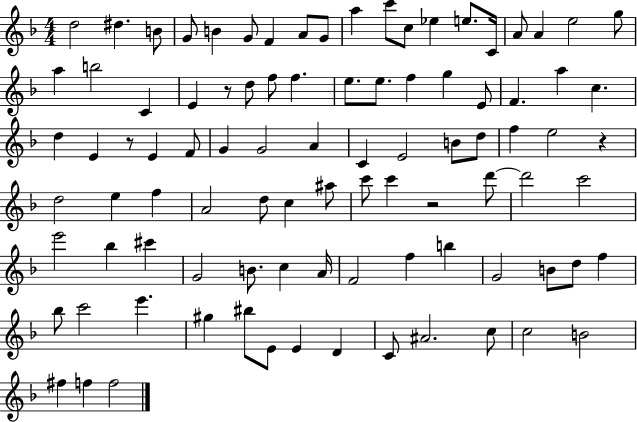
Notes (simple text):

D5/h D#5/q. B4/e G4/e B4/q G4/e F4/q A4/e G4/e A5/q C6/e C5/e Eb5/q E5/e. C4/s A4/e A4/q E5/h G5/e A5/q B5/h C4/q E4/q R/e D5/e F5/e F5/q. E5/e. E5/e. F5/q G5/q E4/e F4/q. A5/q C5/q. D5/q E4/q R/e E4/q F4/e G4/q G4/h A4/q C4/q E4/h B4/e D5/e F5/q E5/h R/q D5/h E5/q F5/q A4/h D5/e C5/q A#5/e C6/e C6/q R/h D6/e D6/h C6/h E6/h Bb5/q C#6/q G4/h B4/e. C5/q A4/s F4/h F5/q B5/q G4/h B4/e D5/e F5/q Bb5/e C6/h E6/q. G#5/q B#5/e E4/e E4/q D4/q C4/e A#4/h. C5/e C5/h B4/h F#5/q F5/q F5/h